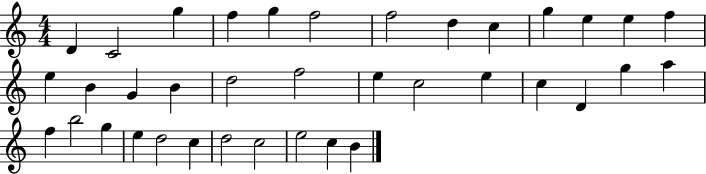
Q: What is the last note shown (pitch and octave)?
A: B4